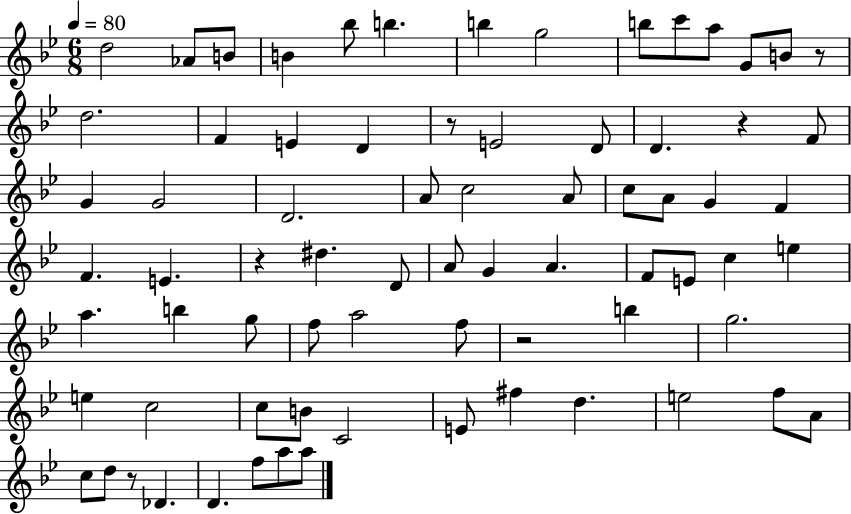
X:1
T:
M:6/8
L:1/8
Q:1/4=80
K:Bb
d4 _A =B | =B2 _b =b3 | =b2 g4 | =b c' a G =B z |
d6 | F2 =E2 D2 | z =E4 D | D3 z2 F |
G2 G4 | D6 | A c4 A | c A G2 F2 |
F3 =E3 | z2 ^d3 =D | A G2 A3 | F =E c2 =e2 |
a3 =b2 g | f a4 f | z4 =b2 | g6 |
=e2 c4 | c =B C4 | =E ^f2 d3 | =e4 f A |
c d z _D3 | D3 f a a |]